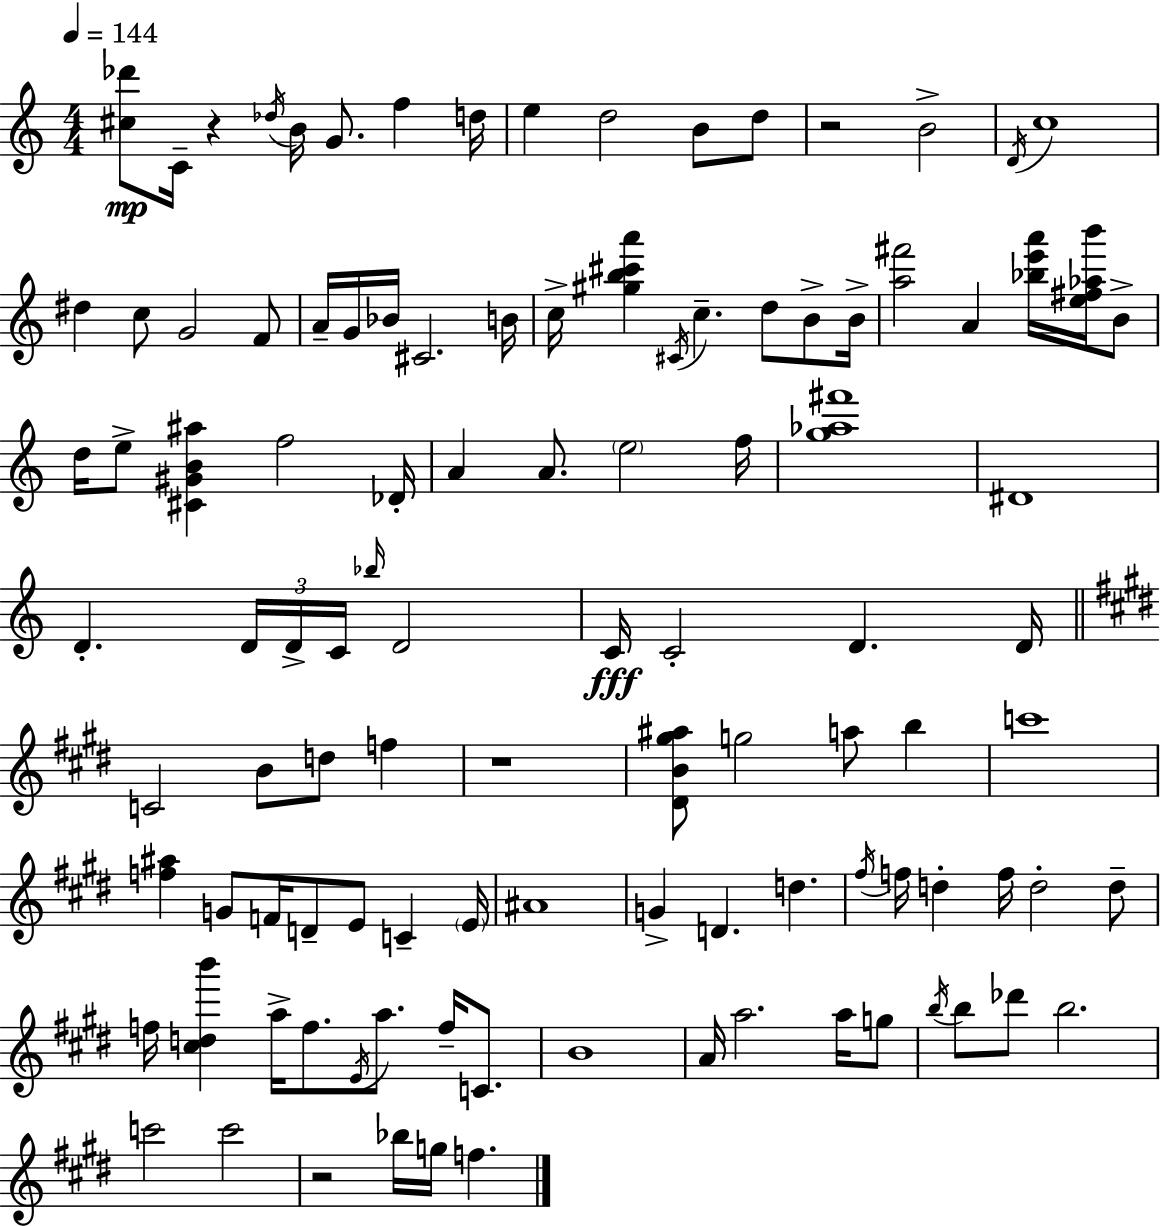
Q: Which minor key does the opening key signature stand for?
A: A minor